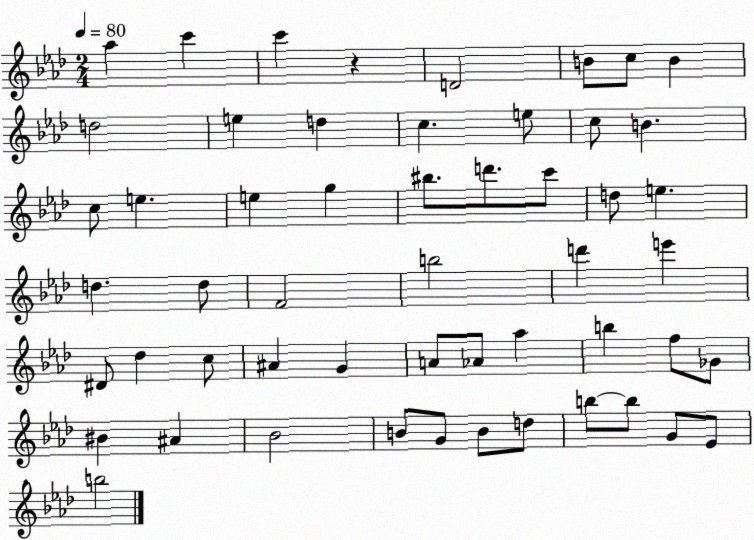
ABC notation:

X:1
T:
M:2/4
L:1/8
Q:1/4=80
K:Ab
a2 c'2 | c'2 z2 | =D4 | =B c =B2 |
=d4 | =e2 =d2 | c3 =e | c =B3 |
c =e3 | =e2 g2 | ^b3/2 =d'3/2 c' | =d =e3 |
=d3 =d | F4 | =b4 | =d'2 =e'2 |
^D _d2 c | ^A2 G2 | =A _A _a2 | =b2 f _G |
^B2 ^A2 | B4 | =B G =B =d | =b- =b G E |
=b4 |]